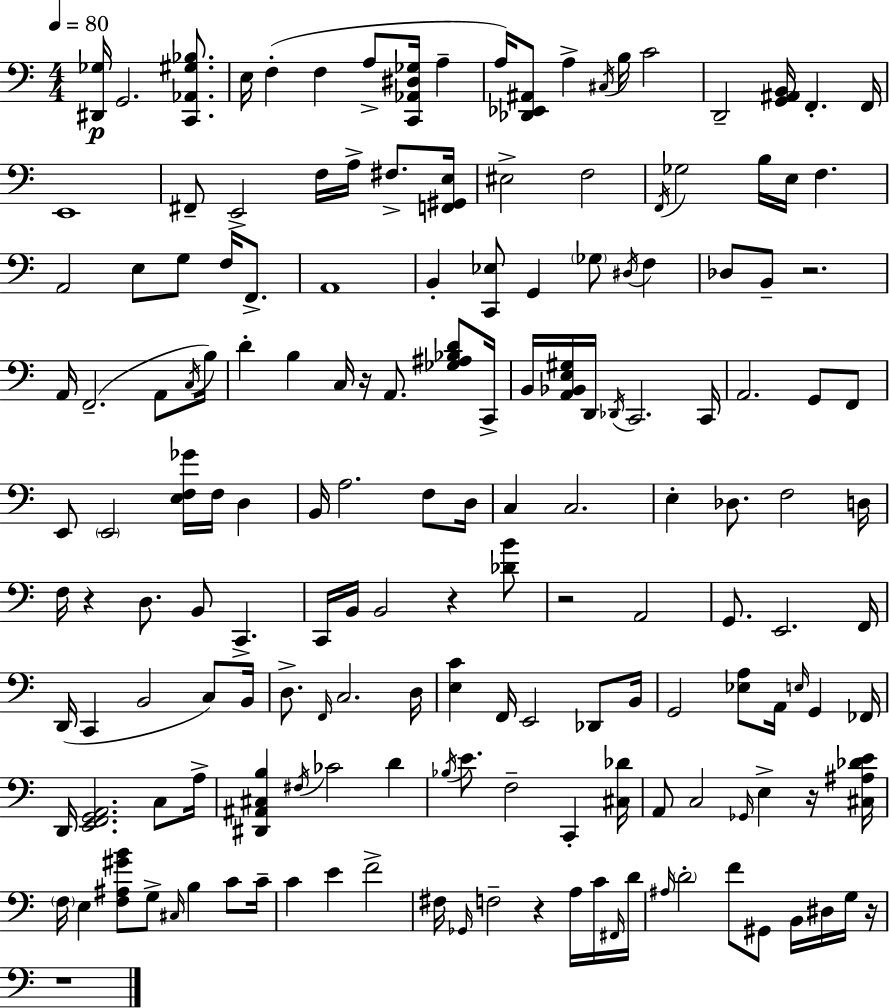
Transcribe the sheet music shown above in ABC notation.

X:1
T:
M:4/4
L:1/8
Q:1/4=80
K:C clef=bass
!p![^D,,_G,]/2 =G,,6 [C,,_A,,^G,_B,]3/2 | E,/2 (.F,2 F,2 !accent!A, [C,,_A,,^D,_G,]/2 !tenuto!=A,2 | A,/2) [_D,,_E,,^A,,] !accent!=A,2 {/^C,/2} B,/2 =C4 | !tenuto!D,,4 [G,,^A,,B,,]/2 .F,,3 F,,/2 |
E,,8 | !tenuto!^F,, !accent!E,,4 =F,/2 !accent!A,/2 !accent!^F,3/2 [=F,,^G,,E,]/2 | !accent!^E,4 F,4 | {/F,,/2} _G,4 B,/2 E,/2 F,3 |
A,,4 E, G, F,/2 !accent!F,,3/2 | A,,8 | .B,,2 [C,,_E,] G,,2 _G, {/^D,/2} F,2 | _D, !tenuto!B,, z6 |
A,,/2 (!tenuto!F,,6 A,, {/C,/2} B,/2) | .D2 B,2 C,/2 z/2 A,,3/2 [_G,^A,_B,D] !accent!C,,/2 | B,,/2 [A,,_B,,E,^G,]/2 D,,/2 {/_D,,/2} C,,6 C,,/2 | A,,6 G,, F,, |
E,, E,,4 [E,F,_G]/2 F,/2 D,2 | B,,/2 A,6 F, D,/2 | C,2 C,6 | .E,2 _D,3/2 F,4 =D,/2 |
F,/2 z2 D,3/2 B,, !accent!C,,3 | C,,/2 B,,/2 B,,4 z2 [_DB] | z4 A,,4 | G,,3/2 E,,6 F,,/2 |
(D,,/2 C,,2 B,,4 C,) B,,/2 | !accent!D,3/2 {F,,/2} C,6 D,/2 | [E,C]2 F,,/2 E,,4 _D,, B,,/2 | G,,4 [_E,A,] A,,/2 {=E,/2} G,,2 _F,,/2 |
D,,/2 [E,,F,,G,,A,,]6 C, !accent!A,/2 | [^D,,^A,,^C,B,]2 {/^F,/2} _C4 =D2 | {/_B,/2} E3/2 !tenuto!F,4 .C,,2 [^C,_D]/2 | A,, C,4 {_G,,/2} !accent!E,2 z/2 [^C,^A,_DE]/2 |
F,/2 E,2 [F,^A,^GB] !accent!=G, {^C,/2} B,2 =C !tenuto!=C/2 | C2 E2 !accent!F4 | ^F,/2 {_G,,/2} !tenuto!=F,4 z2 A,/2 C/2 {^F,,/2} D/2 | {^A,/2} .D4 F ^G,, B,,/2 ^D,/2 =G,/2 z/2 |
z8 |]